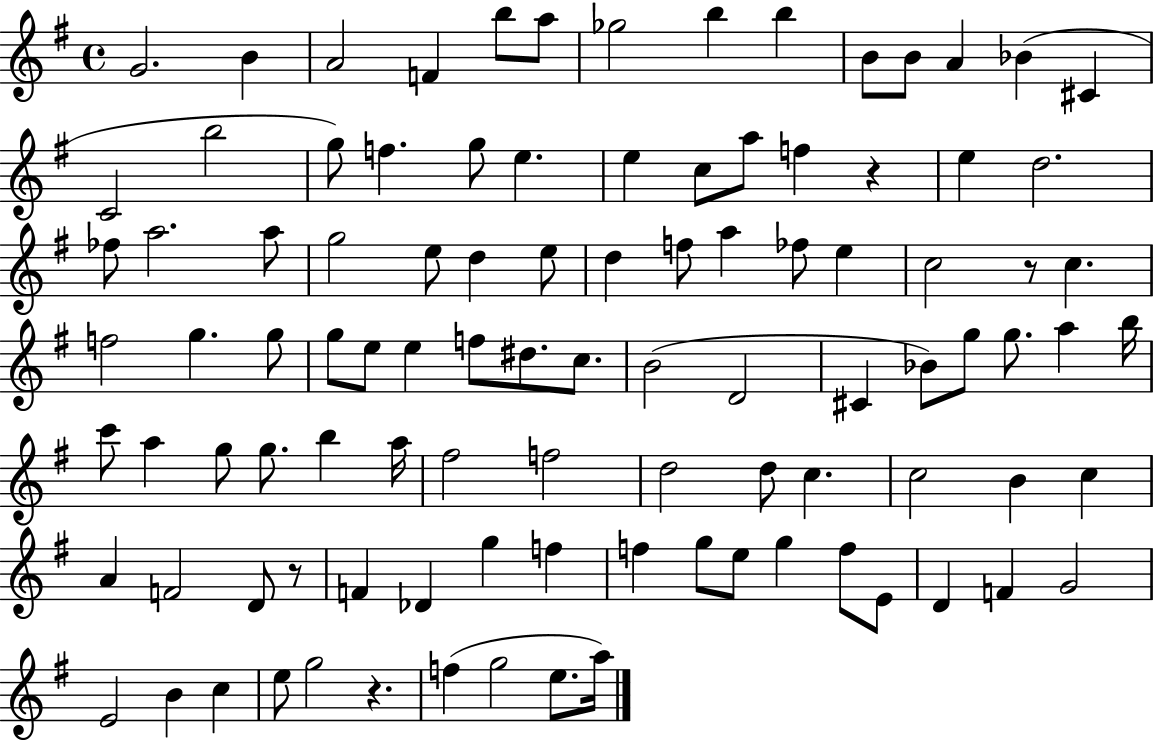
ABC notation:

X:1
T:
M:C
L:1/8
K:G
G6 B2 | A4 =F2 b a | _g4 b2 b2 | B B A2 (_B2 ^C2 |
C4 b4 | g) =f3 g e3 | e2 c a =f2 z2 | e2 d6 |
_f a6 a | g4 e d2 e | d2 =f a2 _f e2 | c4 z c3 |
=f4 g3 g | g e e2 =f ^d3/2 c3/2 | (B4 D4 | ^C2 _B) g g3/2 a2 =b/2 |
c' a2 g g3/2 b2 a/2 | f4 =f4 | d4 d c3 | c4 B2 c2 |
A2 =F4 D z | =F2 _D2 g2 =f2 | =f2 g e g2 =f E | D2 =F2 G4 |
E4 B2 c2 | e g4 z3 | (=f2 g4 e3/2 a/2) |]